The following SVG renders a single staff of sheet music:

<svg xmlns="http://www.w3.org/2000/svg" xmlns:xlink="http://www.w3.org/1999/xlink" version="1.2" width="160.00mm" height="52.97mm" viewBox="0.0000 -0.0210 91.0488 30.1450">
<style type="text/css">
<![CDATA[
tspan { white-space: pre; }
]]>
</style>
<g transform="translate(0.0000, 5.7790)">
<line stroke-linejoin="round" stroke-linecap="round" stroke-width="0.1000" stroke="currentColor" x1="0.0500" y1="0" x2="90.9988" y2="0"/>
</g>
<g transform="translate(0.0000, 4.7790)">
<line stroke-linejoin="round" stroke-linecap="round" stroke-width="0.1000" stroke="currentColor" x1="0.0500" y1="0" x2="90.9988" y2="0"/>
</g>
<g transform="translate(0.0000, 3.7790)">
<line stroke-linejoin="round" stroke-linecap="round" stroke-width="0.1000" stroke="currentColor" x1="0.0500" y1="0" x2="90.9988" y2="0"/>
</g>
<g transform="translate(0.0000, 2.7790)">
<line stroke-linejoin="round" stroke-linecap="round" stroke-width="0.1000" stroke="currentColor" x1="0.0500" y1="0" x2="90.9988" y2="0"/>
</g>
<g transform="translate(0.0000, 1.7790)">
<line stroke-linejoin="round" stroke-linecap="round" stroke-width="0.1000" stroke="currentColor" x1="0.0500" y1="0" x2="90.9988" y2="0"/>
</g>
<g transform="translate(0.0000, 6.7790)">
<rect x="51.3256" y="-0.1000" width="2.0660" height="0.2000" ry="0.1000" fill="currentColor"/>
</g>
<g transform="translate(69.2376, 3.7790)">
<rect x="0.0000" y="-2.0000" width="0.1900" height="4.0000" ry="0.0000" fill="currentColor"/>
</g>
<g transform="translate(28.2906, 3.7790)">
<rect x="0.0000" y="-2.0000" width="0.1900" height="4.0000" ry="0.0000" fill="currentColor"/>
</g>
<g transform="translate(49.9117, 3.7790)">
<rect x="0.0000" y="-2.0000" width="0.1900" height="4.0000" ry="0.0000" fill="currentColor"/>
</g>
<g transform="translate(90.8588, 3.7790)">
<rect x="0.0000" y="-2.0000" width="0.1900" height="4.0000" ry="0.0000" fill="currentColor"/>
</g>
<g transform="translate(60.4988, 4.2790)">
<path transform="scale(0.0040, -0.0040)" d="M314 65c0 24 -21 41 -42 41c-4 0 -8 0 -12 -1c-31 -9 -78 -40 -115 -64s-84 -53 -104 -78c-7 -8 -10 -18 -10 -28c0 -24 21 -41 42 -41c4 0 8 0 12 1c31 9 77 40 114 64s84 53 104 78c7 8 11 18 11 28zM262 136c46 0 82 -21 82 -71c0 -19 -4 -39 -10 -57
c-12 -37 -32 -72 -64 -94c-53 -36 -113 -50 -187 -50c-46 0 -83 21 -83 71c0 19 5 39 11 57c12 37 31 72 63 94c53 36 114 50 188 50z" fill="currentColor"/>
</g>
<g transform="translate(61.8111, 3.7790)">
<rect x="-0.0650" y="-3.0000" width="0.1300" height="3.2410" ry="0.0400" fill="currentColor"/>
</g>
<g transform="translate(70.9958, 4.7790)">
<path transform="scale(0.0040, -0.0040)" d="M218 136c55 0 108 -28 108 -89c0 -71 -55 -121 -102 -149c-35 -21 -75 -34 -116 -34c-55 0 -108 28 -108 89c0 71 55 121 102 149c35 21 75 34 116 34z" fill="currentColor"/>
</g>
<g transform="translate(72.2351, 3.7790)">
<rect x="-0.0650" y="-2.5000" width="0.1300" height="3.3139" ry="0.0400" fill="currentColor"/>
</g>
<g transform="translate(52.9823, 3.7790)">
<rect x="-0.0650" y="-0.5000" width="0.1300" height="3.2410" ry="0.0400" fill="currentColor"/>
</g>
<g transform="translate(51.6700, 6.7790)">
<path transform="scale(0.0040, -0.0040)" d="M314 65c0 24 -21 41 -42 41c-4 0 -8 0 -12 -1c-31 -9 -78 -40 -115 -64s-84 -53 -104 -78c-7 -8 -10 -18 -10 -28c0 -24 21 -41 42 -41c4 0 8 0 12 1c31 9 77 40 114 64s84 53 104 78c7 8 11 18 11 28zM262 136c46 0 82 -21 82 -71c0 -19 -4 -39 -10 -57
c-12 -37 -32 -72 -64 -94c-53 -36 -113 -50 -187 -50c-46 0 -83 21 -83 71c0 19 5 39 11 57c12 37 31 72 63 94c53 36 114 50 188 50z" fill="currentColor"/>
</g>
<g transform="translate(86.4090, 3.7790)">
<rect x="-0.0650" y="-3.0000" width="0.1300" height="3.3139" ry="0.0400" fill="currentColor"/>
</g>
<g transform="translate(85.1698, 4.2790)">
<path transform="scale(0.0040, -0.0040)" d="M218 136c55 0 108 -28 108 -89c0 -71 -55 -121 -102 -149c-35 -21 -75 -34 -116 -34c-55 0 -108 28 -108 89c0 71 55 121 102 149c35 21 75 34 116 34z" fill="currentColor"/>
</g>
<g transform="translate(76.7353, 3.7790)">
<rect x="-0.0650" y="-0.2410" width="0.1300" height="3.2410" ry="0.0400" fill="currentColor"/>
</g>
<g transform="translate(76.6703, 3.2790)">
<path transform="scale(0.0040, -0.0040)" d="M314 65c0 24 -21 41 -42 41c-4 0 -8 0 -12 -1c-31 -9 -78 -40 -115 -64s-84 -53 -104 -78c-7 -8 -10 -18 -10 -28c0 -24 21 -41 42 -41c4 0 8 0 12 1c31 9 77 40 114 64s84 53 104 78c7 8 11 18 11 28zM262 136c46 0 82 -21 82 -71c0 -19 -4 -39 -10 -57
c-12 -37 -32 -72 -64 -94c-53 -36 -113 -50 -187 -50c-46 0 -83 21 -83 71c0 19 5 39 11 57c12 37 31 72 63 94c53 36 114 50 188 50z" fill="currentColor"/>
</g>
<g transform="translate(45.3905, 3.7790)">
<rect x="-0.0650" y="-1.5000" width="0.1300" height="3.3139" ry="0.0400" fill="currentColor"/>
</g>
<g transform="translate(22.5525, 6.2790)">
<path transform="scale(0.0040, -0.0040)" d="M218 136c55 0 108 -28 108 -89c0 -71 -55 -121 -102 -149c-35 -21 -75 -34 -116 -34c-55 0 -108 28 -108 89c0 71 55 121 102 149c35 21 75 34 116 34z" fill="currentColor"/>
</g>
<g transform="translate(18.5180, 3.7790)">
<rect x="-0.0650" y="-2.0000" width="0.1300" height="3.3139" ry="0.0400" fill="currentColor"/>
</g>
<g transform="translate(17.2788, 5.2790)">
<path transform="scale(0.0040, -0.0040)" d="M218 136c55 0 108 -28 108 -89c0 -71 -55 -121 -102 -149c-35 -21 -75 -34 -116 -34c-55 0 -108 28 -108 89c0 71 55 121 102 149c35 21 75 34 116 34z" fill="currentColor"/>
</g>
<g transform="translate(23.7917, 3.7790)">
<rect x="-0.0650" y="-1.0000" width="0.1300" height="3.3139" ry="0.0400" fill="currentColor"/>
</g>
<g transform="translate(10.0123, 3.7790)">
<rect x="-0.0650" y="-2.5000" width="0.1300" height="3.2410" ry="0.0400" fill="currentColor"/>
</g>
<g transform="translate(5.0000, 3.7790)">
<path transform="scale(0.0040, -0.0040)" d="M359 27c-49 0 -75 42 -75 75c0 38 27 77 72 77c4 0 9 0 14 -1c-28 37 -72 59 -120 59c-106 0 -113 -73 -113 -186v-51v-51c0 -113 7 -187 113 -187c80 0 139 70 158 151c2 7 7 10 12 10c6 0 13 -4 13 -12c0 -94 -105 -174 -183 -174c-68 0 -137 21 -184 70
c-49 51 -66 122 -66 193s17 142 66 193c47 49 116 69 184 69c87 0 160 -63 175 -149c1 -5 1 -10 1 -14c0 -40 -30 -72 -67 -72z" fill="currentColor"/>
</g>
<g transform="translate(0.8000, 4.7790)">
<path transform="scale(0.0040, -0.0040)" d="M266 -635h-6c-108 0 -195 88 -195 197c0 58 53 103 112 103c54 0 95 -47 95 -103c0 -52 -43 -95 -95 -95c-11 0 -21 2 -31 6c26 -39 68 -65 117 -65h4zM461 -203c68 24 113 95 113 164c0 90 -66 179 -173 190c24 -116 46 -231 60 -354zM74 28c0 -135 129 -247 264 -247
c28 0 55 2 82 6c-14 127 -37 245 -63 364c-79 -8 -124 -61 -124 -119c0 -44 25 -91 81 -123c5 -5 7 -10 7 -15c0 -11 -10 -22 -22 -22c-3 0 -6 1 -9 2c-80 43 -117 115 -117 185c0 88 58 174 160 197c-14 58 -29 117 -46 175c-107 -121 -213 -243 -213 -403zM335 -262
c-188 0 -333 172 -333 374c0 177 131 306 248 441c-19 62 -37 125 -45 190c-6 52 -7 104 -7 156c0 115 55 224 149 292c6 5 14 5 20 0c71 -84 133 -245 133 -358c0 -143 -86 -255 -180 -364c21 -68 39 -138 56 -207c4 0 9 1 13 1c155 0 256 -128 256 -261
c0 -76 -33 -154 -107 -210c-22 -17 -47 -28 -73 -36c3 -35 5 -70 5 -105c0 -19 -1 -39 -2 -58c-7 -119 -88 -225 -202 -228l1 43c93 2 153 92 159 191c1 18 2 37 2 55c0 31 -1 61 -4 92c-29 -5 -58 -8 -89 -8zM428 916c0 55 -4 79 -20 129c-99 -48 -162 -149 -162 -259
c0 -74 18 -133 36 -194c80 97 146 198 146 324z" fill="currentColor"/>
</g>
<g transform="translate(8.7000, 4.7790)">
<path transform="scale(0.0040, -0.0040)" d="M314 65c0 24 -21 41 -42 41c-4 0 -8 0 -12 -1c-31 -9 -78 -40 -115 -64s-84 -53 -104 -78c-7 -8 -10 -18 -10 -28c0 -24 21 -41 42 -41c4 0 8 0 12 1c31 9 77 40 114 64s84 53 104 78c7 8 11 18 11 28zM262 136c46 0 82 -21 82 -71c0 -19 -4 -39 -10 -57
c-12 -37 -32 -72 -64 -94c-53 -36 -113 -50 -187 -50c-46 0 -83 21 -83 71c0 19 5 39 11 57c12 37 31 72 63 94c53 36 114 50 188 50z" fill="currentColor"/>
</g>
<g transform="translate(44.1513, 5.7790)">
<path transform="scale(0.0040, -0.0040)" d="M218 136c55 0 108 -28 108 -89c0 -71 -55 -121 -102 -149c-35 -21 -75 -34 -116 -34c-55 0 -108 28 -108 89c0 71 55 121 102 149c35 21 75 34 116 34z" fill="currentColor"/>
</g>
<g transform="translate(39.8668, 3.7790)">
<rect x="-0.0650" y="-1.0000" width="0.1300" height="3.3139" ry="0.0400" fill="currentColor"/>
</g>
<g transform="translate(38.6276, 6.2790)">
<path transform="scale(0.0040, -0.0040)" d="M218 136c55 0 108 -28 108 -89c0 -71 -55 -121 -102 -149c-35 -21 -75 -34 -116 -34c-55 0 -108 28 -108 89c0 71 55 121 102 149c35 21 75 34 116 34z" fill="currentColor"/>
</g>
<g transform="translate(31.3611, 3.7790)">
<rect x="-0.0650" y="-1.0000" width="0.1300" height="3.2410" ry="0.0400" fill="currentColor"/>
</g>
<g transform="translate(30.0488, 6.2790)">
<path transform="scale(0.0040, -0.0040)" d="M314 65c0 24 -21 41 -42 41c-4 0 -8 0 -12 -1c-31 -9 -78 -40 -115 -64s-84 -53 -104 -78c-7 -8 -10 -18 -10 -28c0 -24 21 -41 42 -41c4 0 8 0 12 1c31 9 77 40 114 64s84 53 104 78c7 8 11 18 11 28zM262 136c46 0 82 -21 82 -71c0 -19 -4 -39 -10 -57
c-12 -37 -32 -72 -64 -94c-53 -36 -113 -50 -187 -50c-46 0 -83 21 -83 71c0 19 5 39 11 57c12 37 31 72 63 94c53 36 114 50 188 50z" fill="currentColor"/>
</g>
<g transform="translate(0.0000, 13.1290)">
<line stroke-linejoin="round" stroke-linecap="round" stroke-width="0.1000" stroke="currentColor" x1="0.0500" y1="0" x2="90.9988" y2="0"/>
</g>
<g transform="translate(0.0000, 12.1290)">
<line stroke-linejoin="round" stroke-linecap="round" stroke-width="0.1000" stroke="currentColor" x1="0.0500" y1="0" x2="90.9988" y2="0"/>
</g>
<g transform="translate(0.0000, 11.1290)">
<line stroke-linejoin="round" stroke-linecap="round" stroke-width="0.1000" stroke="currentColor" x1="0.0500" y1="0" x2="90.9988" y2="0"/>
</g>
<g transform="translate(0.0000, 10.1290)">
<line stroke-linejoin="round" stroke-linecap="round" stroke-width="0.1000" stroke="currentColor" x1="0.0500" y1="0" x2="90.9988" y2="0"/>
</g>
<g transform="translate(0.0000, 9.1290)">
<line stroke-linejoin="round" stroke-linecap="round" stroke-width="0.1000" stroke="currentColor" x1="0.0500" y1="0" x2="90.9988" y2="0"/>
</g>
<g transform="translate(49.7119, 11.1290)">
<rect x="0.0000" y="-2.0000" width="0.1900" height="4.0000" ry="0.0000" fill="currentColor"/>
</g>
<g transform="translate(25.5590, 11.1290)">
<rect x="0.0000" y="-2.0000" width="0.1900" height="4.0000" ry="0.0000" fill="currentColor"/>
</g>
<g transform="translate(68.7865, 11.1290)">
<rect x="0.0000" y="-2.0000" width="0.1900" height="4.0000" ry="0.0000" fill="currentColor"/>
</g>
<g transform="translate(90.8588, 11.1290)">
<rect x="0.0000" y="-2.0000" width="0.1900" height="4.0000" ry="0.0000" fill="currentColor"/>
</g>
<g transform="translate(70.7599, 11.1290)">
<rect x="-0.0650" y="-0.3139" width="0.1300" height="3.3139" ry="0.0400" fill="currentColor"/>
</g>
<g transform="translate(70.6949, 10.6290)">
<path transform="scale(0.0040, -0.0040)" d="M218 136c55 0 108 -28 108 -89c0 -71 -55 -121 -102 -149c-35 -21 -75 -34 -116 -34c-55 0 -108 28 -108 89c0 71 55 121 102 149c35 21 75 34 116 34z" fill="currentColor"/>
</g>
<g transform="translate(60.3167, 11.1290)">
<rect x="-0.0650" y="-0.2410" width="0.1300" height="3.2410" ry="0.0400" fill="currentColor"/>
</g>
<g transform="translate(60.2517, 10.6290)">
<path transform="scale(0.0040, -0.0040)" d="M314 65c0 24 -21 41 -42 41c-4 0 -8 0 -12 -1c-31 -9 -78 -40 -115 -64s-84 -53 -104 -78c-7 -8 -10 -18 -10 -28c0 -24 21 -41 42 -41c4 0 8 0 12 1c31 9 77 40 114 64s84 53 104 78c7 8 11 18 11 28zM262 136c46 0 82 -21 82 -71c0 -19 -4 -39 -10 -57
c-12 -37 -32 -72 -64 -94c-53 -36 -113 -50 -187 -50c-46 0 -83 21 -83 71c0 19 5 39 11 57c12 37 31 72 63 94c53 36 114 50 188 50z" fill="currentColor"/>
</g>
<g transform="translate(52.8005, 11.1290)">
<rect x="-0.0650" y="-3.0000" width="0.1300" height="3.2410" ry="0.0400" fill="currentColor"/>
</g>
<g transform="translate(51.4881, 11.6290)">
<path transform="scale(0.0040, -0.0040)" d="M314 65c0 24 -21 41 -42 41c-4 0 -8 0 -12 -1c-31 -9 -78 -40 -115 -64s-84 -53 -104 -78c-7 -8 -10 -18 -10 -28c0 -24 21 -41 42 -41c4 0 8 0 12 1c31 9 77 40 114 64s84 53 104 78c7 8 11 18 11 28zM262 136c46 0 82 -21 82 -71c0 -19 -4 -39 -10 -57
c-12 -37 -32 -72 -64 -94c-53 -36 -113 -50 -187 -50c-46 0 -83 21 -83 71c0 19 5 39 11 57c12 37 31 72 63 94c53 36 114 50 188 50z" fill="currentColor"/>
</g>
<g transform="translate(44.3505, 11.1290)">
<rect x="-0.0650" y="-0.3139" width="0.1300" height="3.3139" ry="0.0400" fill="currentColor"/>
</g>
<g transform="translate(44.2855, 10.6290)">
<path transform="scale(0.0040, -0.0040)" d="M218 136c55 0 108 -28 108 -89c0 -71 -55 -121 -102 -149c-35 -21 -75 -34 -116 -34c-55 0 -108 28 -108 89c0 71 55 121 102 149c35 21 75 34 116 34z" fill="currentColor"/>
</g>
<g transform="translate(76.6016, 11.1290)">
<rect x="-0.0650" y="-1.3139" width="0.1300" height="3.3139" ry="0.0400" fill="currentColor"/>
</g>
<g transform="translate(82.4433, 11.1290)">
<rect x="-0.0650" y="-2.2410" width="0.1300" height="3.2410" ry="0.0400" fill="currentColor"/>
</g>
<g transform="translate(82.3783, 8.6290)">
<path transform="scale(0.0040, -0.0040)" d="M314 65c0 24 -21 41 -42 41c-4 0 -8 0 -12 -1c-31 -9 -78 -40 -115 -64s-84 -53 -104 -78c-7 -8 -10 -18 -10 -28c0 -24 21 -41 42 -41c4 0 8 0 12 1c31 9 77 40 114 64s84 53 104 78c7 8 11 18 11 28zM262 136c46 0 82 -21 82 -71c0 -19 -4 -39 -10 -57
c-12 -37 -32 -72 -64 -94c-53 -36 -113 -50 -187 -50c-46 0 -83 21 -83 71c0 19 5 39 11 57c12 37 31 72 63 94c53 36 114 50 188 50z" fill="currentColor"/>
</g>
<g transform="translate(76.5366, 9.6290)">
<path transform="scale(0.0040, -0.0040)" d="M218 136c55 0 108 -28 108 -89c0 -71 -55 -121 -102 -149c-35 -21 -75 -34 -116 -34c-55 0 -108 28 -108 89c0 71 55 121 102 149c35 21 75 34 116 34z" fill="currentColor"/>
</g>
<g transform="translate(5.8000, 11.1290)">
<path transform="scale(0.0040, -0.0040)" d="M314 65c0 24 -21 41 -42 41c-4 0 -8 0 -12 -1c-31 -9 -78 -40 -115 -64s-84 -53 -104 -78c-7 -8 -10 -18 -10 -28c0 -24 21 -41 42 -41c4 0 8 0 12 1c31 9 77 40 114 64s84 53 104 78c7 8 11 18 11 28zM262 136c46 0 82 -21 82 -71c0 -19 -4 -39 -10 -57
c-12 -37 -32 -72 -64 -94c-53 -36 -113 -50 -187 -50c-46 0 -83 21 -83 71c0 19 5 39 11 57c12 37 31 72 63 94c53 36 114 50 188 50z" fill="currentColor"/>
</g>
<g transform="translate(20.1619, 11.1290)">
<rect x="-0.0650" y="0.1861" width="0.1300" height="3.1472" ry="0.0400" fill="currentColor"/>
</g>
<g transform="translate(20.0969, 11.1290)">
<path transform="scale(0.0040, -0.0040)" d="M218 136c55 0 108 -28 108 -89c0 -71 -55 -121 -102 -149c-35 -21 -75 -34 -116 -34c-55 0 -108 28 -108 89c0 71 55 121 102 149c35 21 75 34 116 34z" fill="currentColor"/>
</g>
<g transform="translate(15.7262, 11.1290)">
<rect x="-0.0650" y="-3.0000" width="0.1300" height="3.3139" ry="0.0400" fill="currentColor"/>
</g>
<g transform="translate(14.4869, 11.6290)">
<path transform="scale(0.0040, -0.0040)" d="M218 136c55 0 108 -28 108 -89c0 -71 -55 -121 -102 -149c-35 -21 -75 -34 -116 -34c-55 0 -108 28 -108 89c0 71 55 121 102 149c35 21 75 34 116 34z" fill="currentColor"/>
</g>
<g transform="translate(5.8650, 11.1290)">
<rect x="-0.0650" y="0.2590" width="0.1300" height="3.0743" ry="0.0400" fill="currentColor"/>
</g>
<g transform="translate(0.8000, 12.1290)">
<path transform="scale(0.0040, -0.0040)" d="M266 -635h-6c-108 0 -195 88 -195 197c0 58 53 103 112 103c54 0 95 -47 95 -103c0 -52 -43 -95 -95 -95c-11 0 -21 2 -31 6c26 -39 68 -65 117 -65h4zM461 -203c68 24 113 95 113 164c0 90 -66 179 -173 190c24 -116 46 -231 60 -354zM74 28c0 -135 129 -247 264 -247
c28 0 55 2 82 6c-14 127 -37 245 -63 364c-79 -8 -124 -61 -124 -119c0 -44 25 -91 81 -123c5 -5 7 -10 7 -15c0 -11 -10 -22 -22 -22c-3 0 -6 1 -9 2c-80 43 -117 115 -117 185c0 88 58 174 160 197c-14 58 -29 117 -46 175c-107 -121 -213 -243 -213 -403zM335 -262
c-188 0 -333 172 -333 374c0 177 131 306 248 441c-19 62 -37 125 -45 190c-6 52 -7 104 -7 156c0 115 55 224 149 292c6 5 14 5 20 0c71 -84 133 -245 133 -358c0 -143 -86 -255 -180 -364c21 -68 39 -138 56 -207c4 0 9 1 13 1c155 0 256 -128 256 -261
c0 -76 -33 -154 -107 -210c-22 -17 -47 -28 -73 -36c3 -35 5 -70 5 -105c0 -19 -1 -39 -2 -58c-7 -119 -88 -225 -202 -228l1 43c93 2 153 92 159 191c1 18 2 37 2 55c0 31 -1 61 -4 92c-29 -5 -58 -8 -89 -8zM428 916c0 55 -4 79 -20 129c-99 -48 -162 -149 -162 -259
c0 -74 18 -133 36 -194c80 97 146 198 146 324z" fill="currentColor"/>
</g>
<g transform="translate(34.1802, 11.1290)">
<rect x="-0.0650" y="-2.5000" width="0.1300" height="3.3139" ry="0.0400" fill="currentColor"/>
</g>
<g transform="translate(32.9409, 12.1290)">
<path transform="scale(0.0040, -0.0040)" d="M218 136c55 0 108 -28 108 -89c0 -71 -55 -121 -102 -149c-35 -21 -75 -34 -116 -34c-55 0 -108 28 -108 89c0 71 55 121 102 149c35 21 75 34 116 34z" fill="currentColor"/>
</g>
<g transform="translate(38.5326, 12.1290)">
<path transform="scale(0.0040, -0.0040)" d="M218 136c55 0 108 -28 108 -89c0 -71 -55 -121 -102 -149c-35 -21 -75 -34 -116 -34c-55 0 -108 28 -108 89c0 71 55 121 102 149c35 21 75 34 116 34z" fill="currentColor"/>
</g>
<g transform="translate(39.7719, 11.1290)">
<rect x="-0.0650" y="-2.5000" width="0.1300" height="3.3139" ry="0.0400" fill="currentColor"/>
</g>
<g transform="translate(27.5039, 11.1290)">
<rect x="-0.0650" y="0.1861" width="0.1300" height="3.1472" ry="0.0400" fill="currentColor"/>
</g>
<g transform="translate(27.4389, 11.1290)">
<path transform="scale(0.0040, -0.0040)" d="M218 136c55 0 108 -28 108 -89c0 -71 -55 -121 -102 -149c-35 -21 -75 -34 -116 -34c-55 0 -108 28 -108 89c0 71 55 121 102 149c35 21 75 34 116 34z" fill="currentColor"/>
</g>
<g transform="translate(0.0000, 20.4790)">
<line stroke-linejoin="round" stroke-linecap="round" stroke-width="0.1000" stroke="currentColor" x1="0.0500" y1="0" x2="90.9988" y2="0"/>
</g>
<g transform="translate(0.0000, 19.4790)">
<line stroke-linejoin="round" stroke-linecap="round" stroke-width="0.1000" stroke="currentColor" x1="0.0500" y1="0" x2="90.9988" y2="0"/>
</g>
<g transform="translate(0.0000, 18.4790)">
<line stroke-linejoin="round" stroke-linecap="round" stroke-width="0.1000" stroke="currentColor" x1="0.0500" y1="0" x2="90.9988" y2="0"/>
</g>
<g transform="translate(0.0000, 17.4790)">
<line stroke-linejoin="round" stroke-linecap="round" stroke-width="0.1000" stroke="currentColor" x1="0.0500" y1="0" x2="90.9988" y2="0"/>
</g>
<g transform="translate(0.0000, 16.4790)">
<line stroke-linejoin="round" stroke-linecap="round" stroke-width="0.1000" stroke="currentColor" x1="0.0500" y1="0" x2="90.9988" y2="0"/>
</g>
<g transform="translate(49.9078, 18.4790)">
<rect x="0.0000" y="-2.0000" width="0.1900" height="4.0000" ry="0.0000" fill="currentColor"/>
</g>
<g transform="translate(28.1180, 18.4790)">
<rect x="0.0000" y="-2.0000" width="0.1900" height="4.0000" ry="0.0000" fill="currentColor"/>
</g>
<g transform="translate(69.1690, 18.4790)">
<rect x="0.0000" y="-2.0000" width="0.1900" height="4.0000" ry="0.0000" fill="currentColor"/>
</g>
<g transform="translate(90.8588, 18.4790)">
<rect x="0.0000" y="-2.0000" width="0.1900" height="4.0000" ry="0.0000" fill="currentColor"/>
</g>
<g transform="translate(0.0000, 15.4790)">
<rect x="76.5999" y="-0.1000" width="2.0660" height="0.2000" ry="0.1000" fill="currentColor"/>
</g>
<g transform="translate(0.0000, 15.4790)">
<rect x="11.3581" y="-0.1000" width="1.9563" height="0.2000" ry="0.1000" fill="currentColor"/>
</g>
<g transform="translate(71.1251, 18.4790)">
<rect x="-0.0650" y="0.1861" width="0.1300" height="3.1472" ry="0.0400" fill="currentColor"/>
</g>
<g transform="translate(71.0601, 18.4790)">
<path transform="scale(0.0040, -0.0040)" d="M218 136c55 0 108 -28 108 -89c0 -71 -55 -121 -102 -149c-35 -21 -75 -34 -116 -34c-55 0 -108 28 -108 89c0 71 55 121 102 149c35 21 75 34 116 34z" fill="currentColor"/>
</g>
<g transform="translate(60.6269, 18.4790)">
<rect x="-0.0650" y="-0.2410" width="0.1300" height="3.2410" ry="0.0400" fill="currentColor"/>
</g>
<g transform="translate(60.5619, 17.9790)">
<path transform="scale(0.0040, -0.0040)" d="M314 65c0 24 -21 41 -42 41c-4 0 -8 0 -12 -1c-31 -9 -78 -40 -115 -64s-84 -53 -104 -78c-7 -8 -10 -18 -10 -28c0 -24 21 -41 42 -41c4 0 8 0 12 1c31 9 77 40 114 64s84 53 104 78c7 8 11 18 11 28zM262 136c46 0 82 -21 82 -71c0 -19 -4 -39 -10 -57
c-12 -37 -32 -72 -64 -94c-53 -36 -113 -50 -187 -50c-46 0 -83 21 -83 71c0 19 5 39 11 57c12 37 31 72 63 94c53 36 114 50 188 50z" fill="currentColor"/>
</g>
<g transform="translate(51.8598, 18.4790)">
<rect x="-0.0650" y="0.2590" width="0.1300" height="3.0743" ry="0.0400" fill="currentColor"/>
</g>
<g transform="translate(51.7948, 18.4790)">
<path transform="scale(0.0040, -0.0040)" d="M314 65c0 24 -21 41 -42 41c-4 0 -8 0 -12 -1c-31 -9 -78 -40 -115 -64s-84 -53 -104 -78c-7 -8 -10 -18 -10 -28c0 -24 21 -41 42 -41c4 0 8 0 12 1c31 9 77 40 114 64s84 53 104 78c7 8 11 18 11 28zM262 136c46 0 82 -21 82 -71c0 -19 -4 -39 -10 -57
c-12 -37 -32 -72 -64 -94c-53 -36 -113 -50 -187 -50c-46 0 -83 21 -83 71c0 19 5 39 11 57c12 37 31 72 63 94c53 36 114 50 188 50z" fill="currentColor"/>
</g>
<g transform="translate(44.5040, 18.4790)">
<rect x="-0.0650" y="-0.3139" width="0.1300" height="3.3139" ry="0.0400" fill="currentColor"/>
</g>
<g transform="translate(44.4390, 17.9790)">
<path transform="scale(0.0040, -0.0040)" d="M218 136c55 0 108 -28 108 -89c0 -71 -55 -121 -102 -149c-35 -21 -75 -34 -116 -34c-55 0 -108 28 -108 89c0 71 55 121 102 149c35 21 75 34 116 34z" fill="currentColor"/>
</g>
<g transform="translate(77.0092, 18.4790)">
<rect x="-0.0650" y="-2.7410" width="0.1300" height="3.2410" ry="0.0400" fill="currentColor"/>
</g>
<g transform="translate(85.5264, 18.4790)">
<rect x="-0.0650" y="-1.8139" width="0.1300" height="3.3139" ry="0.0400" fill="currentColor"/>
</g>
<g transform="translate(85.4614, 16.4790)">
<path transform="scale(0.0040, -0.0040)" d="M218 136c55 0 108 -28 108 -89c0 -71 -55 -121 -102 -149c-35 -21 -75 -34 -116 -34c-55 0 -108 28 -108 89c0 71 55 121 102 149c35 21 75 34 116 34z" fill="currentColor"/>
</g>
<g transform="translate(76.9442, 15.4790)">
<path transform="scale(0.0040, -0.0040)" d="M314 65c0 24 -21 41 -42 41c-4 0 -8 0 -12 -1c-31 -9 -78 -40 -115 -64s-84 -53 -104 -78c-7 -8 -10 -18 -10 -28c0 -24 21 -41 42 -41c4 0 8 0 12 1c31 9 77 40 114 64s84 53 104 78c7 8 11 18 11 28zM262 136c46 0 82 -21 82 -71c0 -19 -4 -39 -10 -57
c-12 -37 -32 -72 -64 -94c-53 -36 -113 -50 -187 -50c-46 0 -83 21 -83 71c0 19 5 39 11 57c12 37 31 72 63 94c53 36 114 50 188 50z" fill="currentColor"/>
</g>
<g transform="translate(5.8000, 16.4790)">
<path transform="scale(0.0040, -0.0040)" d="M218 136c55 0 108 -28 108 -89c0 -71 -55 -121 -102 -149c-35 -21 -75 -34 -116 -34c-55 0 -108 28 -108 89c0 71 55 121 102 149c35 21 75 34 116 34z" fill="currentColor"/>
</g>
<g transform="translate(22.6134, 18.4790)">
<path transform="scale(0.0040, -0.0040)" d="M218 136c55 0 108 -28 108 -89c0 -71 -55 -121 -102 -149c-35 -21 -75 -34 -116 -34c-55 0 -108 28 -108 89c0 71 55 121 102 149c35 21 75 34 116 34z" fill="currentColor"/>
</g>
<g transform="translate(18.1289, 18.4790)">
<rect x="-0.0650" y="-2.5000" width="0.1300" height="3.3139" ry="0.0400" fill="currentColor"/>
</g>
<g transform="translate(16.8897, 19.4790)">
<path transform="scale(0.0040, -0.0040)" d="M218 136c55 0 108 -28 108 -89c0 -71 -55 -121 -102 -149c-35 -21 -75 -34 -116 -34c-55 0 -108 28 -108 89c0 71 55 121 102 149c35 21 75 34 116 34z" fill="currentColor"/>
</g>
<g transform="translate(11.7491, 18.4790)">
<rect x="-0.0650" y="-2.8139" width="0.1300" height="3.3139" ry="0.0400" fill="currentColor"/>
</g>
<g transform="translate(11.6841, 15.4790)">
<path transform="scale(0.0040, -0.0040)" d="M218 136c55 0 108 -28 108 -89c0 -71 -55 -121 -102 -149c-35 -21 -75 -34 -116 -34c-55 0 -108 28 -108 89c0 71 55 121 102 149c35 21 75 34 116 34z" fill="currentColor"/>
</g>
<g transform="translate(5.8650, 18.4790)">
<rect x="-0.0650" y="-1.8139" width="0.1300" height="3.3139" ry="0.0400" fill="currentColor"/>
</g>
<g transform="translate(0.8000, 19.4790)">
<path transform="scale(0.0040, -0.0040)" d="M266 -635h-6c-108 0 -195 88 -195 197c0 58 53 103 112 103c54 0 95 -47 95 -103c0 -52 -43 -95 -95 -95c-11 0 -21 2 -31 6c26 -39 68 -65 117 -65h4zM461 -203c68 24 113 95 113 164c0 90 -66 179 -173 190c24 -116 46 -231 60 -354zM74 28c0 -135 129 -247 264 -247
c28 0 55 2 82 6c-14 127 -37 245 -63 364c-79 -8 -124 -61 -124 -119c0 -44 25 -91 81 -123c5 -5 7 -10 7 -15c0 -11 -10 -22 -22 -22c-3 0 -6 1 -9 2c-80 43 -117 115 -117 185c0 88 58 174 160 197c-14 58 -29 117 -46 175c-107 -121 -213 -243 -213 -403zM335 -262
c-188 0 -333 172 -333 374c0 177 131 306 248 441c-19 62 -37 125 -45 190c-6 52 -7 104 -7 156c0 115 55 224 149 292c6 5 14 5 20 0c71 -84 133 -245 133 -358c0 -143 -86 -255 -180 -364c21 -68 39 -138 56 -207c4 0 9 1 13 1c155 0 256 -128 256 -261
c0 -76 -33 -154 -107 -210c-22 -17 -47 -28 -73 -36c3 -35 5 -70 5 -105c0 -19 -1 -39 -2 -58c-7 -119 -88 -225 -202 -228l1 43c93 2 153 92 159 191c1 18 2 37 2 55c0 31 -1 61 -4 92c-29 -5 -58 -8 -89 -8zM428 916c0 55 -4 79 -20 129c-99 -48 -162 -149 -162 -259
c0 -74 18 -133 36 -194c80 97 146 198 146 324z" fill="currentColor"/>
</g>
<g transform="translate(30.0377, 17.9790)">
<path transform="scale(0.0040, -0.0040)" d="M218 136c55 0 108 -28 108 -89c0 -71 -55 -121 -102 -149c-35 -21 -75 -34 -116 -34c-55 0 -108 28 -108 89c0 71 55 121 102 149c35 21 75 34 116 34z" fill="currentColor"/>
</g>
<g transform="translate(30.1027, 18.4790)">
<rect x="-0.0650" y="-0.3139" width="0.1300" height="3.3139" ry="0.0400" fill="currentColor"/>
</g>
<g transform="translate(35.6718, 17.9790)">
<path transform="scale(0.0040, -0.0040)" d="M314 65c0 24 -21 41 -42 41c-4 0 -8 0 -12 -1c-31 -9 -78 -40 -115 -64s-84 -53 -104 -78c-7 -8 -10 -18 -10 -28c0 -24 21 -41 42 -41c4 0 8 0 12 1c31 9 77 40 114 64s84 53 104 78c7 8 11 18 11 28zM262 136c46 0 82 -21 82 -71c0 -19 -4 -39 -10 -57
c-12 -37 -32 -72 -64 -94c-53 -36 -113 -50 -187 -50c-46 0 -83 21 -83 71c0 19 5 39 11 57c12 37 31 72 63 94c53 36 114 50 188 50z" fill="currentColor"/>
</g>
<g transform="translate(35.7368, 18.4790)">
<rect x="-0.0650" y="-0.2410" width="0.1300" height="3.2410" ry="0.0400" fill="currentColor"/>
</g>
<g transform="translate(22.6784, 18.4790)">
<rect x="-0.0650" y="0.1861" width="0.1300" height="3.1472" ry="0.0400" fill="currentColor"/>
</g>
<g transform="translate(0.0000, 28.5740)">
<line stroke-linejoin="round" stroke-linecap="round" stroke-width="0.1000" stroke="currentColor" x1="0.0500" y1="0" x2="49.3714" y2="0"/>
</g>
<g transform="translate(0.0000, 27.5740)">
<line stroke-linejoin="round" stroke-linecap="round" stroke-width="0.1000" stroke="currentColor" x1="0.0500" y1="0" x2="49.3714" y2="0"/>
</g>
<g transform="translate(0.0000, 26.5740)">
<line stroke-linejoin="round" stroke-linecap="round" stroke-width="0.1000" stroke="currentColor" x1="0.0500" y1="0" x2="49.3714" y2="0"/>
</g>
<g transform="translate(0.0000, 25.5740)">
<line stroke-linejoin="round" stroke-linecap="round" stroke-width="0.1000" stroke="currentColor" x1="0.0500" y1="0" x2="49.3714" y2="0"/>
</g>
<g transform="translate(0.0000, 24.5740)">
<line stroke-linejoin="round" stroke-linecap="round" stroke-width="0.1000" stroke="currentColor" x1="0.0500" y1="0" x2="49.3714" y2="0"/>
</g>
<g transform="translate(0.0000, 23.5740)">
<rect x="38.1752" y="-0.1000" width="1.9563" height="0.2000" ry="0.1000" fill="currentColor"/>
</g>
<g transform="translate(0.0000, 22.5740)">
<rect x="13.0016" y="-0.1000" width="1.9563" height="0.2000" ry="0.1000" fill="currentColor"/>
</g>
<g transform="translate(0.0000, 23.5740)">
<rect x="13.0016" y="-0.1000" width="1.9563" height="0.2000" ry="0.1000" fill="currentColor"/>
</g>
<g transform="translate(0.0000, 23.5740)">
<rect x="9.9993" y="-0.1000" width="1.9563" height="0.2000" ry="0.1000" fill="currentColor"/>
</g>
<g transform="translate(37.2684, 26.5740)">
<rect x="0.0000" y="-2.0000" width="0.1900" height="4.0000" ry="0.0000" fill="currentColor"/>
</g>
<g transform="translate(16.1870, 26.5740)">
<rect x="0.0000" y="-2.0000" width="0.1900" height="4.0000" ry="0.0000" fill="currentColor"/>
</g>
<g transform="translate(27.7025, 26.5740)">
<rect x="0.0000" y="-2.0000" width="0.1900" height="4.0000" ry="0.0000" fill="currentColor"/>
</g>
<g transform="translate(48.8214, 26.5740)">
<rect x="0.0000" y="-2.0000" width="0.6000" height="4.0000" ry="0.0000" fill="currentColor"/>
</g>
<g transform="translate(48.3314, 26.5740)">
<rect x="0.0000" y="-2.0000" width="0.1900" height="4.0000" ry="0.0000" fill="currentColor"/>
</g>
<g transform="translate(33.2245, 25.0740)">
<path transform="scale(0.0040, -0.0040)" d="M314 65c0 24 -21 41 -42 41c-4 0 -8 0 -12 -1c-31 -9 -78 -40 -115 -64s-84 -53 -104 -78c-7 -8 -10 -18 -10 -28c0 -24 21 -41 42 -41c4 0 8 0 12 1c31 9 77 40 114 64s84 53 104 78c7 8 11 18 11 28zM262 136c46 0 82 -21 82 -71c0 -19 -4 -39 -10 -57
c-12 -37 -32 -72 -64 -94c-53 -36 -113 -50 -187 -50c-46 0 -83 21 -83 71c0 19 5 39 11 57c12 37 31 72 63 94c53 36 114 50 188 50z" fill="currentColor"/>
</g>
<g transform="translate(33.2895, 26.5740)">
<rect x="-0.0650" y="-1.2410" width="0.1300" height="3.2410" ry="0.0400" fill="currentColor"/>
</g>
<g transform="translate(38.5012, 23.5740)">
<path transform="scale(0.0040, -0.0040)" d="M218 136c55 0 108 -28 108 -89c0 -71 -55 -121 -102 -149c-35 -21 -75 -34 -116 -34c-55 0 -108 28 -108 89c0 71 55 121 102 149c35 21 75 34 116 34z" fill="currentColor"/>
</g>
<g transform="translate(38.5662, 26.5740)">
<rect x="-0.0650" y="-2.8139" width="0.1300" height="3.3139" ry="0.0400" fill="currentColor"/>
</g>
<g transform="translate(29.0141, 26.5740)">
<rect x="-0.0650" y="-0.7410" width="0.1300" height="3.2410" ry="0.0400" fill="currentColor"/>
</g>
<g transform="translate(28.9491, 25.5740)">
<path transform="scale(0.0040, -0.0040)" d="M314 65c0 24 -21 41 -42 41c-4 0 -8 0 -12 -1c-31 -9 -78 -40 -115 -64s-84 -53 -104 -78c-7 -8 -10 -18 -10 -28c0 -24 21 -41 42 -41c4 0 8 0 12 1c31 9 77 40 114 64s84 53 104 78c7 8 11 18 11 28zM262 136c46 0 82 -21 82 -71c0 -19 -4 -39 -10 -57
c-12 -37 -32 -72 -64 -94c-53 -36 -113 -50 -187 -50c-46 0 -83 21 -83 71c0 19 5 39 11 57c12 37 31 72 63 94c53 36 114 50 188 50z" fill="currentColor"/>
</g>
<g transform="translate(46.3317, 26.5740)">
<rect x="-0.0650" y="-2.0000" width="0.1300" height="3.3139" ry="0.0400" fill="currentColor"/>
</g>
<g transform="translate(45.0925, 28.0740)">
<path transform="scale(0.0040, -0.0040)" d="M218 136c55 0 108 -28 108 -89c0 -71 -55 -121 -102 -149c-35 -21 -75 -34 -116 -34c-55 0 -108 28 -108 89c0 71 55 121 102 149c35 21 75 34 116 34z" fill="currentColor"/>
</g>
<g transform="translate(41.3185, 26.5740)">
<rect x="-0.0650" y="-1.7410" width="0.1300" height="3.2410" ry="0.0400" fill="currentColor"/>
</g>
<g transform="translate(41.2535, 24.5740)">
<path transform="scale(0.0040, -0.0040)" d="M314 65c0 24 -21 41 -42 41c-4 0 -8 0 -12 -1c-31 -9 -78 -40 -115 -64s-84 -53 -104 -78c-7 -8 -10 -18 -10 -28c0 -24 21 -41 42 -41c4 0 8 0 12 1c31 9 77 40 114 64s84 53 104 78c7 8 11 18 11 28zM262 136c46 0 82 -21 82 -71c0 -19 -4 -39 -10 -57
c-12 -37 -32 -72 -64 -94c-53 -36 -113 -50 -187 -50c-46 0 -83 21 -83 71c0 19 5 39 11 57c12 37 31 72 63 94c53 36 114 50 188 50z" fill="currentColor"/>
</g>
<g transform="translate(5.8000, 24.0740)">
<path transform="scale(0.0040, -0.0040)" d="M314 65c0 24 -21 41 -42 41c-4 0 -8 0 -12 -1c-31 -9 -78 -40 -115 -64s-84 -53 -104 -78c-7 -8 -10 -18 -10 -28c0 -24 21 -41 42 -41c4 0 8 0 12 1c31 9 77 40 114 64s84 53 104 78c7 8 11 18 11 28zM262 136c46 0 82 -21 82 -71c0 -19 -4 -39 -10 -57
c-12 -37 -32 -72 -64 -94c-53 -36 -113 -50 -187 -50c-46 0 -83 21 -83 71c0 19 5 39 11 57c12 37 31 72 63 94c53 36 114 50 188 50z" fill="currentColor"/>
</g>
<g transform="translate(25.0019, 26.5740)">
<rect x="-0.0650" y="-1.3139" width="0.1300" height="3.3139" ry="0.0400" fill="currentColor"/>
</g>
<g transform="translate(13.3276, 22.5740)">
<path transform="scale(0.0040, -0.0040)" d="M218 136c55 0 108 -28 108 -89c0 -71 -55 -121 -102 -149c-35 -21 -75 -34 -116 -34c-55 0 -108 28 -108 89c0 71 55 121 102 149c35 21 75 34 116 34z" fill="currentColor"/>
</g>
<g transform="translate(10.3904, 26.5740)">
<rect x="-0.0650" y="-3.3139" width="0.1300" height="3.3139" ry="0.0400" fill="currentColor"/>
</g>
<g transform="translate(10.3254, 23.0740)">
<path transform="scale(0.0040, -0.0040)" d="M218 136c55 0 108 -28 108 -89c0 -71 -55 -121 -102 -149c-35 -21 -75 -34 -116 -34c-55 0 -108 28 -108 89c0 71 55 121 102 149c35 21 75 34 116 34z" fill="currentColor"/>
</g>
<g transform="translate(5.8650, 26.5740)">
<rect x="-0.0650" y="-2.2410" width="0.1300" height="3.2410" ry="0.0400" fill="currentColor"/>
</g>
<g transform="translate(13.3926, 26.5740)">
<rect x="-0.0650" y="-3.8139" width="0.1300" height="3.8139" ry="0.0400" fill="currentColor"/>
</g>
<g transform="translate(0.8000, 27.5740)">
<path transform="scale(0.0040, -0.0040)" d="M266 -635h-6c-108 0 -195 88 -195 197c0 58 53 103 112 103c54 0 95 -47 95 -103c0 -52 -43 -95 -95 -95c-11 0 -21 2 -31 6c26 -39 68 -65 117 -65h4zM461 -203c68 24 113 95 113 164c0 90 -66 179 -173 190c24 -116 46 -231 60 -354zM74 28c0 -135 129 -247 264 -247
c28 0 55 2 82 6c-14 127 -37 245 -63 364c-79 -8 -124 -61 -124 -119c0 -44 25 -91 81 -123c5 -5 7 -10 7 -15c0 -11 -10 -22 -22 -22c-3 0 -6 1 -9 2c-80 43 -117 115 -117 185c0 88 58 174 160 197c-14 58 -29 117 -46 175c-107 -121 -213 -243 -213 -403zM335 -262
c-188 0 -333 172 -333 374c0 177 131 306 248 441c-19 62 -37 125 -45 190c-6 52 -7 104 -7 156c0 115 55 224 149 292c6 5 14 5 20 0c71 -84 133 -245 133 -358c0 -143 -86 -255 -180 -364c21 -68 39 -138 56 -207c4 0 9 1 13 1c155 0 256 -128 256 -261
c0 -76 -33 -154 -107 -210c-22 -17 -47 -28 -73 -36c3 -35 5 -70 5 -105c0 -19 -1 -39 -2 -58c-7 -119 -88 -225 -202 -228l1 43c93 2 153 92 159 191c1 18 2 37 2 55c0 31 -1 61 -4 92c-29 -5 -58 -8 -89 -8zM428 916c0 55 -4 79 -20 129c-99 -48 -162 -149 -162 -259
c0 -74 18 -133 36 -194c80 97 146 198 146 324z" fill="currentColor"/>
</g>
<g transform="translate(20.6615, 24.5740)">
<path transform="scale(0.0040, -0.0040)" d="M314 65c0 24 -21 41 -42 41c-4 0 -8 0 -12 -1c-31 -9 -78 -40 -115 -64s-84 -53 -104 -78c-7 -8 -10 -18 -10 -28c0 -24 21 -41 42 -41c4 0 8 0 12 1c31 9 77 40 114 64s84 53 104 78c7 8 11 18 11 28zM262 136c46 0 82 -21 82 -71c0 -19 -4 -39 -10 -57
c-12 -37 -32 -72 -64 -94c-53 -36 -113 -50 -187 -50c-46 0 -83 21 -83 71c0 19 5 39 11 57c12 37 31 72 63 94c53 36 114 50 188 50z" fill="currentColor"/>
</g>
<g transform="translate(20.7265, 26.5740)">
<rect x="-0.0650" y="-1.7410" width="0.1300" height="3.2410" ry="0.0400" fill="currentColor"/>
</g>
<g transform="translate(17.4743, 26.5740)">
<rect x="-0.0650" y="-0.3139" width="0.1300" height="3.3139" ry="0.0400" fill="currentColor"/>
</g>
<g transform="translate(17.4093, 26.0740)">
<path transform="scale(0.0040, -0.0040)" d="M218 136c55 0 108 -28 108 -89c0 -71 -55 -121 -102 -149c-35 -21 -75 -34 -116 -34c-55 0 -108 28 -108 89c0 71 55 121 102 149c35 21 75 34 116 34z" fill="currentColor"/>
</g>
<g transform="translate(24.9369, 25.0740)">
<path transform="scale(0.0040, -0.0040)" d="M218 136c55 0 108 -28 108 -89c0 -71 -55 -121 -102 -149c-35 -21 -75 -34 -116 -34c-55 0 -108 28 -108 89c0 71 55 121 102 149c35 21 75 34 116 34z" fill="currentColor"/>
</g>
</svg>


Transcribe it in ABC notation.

X:1
T:
M:C
L:1/8
K:C
G4 F2 D2 | D4 D2 E2 | C4 A4 | G2 c4 A2 |
B4 A2 B2 | B2 G2 G2 c2 | A4 c4 | c2 e2 g4 |
f2 a2 G2 B2 | c2 c4 c2 | B4 c4 | B2 a4 f2 |
g4 b2 c'2 | c2 f4 e2 | d4 e4 | a2 f4 F2 |]